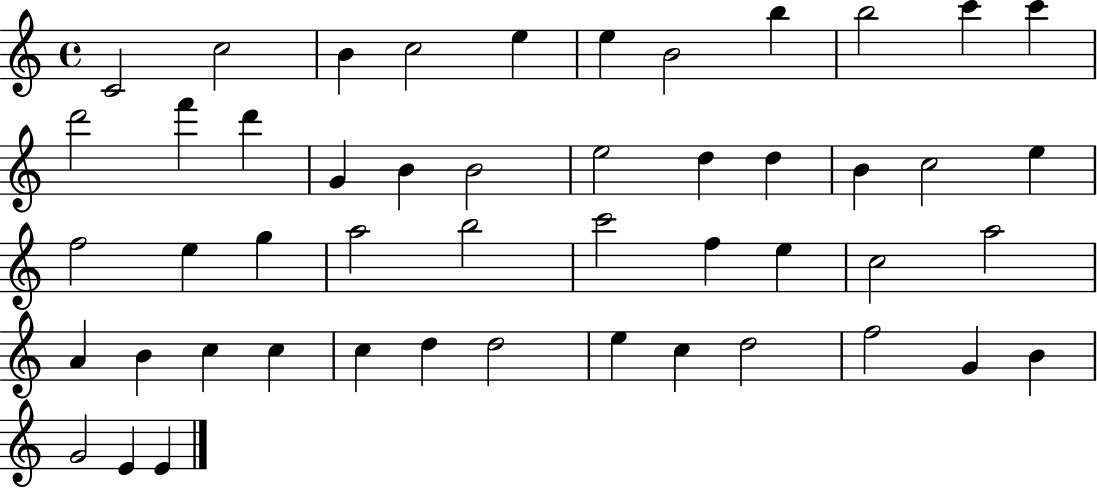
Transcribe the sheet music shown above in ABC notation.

X:1
T:
M:C
L:1/8
K:C
C4 c4 | B2 c4 e2 | e2 B4 b2 | b4 c'2 c'2 |
d'4 f'2 d'2 | G2 B2 B4 | e4 d2 d2 | B2 c4 e2 |
f4 e2 g2 | a4 b4 | c'4 f2 e2 | c4 a4 |
A2 B2 c2 c2 | c2 d2 d4 | e2 c2 d4 | f4 G2 B2 |
G4 E2 E2 |]